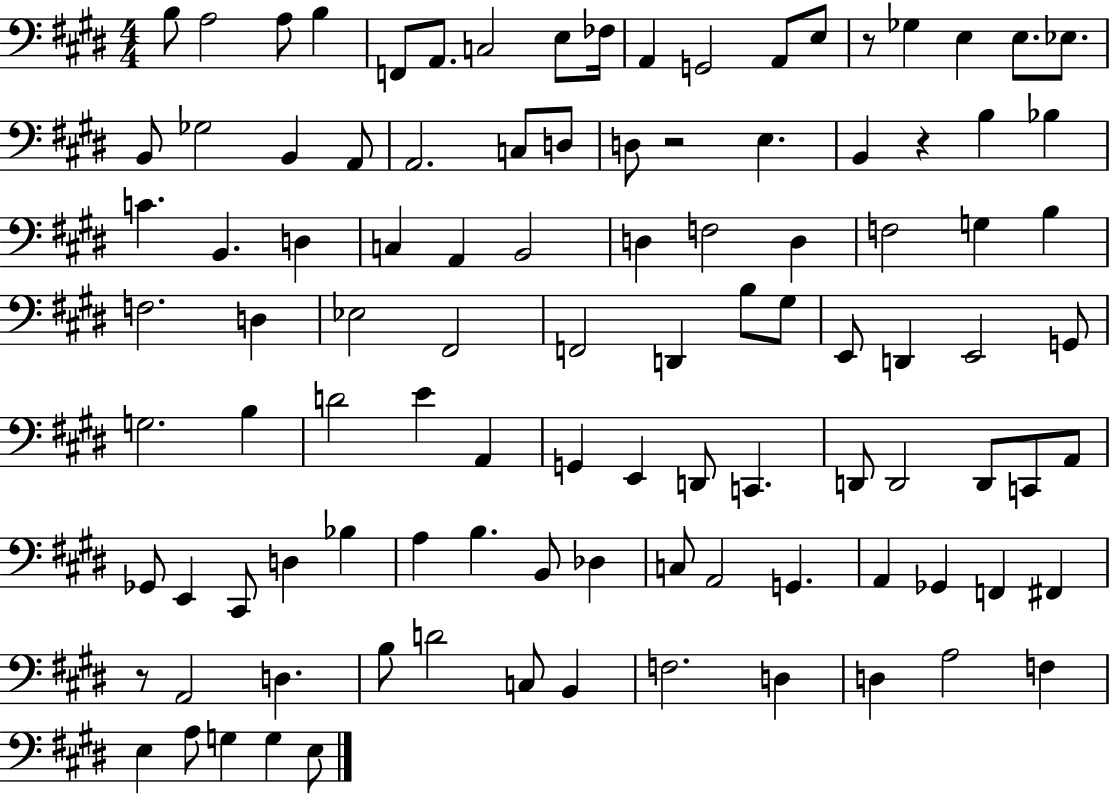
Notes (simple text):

B3/e A3/h A3/e B3/q F2/e A2/e. C3/h E3/e Fb3/s A2/q G2/h A2/e E3/e R/e Gb3/q E3/q E3/e. Eb3/e. B2/e Gb3/h B2/q A2/e A2/h. C3/e D3/e D3/e R/h E3/q. B2/q R/q B3/q Bb3/q C4/q. B2/q. D3/q C3/q A2/q B2/h D3/q F3/h D3/q F3/h G3/q B3/q F3/h. D3/q Eb3/h F#2/h F2/h D2/q B3/e G#3/e E2/e D2/q E2/h G2/e G3/h. B3/q D4/h E4/q A2/q G2/q E2/q D2/e C2/q. D2/e D2/h D2/e C2/e A2/e Gb2/e E2/q C#2/e D3/q Bb3/q A3/q B3/q. B2/e Db3/q C3/e A2/h G2/q. A2/q Gb2/q F2/q F#2/q R/e A2/h D3/q. B3/e D4/h C3/e B2/q F3/h. D3/q D3/q A3/h F3/q E3/q A3/e G3/q G3/q E3/e